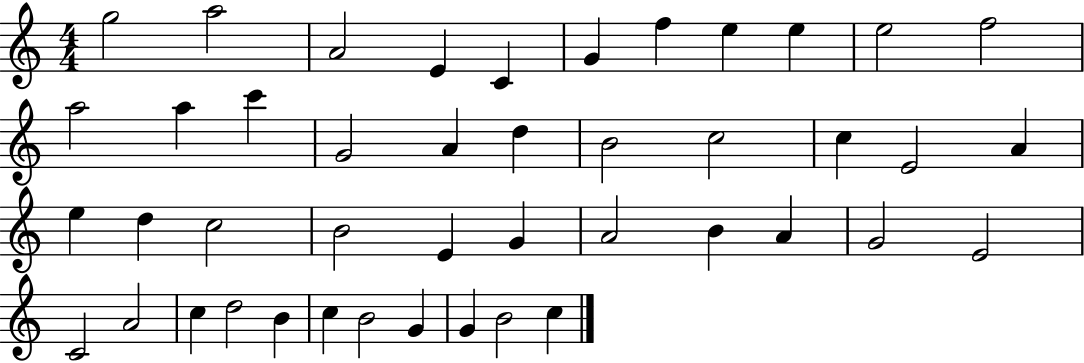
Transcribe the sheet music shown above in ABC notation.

X:1
T:
M:4/4
L:1/8
K:C
g4 a4 | A4 E2 C2 | G2 f2 e2 e2 | e4 f4 |
a4 a2 c'2 | G4 A2 d2 | B4 c4 | c2 E4 A2 |
e2 d2 c4 | B4 E2 G2 | A4 B2 A2 | G4 E4 |
C4 A4 | c2 d4 B2 | c2 B4 G2 | G2 B4 c2 |]